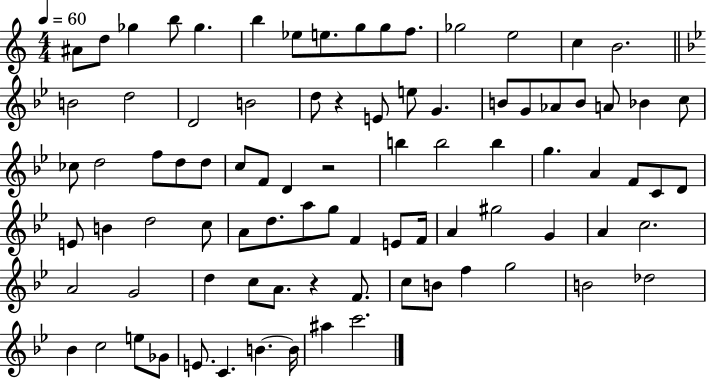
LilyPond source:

{
  \clef treble
  \numericTimeSignature
  \time 4/4
  \key c \major
  \tempo 4 = 60
  ais'8 d''8 ges''4 b''8 ges''4. | b''4 ees''8 e''8. g''8 g''8 f''8. | ges''2 e''2 | c''4 b'2. | \break \bar "||" \break \key bes \major b'2 d''2 | d'2 b'2 | d''8 r4 e'8 e''8 g'4. | b'8 g'8 aes'8 b'8 a'8 bes'4 c''8 | \break ces''8 d''2 f''8 d''8 d''8 | c''8 f'8 d'4 r2 | b''4 b''2 b''4 | g''4. a'4 f'8 c'8 d'8 | \break e'8 b'4 d''2 c''8 | a'8 d''8. a''8 g''8 f'4 e'8 f'16 | a'4 gis''2 g'4 | a'4 c''2. | \break a'2 g'2 | d''4 c''8 a'8. r4 f'8. | c''8 b'8 f''4 g''2 | b'2 des''2 | \break bes'4 c''2 e''8 ges'8 | e'8. c'4. b'4.~ b'16 | ais''4 c'''2. | \bar "|."
}